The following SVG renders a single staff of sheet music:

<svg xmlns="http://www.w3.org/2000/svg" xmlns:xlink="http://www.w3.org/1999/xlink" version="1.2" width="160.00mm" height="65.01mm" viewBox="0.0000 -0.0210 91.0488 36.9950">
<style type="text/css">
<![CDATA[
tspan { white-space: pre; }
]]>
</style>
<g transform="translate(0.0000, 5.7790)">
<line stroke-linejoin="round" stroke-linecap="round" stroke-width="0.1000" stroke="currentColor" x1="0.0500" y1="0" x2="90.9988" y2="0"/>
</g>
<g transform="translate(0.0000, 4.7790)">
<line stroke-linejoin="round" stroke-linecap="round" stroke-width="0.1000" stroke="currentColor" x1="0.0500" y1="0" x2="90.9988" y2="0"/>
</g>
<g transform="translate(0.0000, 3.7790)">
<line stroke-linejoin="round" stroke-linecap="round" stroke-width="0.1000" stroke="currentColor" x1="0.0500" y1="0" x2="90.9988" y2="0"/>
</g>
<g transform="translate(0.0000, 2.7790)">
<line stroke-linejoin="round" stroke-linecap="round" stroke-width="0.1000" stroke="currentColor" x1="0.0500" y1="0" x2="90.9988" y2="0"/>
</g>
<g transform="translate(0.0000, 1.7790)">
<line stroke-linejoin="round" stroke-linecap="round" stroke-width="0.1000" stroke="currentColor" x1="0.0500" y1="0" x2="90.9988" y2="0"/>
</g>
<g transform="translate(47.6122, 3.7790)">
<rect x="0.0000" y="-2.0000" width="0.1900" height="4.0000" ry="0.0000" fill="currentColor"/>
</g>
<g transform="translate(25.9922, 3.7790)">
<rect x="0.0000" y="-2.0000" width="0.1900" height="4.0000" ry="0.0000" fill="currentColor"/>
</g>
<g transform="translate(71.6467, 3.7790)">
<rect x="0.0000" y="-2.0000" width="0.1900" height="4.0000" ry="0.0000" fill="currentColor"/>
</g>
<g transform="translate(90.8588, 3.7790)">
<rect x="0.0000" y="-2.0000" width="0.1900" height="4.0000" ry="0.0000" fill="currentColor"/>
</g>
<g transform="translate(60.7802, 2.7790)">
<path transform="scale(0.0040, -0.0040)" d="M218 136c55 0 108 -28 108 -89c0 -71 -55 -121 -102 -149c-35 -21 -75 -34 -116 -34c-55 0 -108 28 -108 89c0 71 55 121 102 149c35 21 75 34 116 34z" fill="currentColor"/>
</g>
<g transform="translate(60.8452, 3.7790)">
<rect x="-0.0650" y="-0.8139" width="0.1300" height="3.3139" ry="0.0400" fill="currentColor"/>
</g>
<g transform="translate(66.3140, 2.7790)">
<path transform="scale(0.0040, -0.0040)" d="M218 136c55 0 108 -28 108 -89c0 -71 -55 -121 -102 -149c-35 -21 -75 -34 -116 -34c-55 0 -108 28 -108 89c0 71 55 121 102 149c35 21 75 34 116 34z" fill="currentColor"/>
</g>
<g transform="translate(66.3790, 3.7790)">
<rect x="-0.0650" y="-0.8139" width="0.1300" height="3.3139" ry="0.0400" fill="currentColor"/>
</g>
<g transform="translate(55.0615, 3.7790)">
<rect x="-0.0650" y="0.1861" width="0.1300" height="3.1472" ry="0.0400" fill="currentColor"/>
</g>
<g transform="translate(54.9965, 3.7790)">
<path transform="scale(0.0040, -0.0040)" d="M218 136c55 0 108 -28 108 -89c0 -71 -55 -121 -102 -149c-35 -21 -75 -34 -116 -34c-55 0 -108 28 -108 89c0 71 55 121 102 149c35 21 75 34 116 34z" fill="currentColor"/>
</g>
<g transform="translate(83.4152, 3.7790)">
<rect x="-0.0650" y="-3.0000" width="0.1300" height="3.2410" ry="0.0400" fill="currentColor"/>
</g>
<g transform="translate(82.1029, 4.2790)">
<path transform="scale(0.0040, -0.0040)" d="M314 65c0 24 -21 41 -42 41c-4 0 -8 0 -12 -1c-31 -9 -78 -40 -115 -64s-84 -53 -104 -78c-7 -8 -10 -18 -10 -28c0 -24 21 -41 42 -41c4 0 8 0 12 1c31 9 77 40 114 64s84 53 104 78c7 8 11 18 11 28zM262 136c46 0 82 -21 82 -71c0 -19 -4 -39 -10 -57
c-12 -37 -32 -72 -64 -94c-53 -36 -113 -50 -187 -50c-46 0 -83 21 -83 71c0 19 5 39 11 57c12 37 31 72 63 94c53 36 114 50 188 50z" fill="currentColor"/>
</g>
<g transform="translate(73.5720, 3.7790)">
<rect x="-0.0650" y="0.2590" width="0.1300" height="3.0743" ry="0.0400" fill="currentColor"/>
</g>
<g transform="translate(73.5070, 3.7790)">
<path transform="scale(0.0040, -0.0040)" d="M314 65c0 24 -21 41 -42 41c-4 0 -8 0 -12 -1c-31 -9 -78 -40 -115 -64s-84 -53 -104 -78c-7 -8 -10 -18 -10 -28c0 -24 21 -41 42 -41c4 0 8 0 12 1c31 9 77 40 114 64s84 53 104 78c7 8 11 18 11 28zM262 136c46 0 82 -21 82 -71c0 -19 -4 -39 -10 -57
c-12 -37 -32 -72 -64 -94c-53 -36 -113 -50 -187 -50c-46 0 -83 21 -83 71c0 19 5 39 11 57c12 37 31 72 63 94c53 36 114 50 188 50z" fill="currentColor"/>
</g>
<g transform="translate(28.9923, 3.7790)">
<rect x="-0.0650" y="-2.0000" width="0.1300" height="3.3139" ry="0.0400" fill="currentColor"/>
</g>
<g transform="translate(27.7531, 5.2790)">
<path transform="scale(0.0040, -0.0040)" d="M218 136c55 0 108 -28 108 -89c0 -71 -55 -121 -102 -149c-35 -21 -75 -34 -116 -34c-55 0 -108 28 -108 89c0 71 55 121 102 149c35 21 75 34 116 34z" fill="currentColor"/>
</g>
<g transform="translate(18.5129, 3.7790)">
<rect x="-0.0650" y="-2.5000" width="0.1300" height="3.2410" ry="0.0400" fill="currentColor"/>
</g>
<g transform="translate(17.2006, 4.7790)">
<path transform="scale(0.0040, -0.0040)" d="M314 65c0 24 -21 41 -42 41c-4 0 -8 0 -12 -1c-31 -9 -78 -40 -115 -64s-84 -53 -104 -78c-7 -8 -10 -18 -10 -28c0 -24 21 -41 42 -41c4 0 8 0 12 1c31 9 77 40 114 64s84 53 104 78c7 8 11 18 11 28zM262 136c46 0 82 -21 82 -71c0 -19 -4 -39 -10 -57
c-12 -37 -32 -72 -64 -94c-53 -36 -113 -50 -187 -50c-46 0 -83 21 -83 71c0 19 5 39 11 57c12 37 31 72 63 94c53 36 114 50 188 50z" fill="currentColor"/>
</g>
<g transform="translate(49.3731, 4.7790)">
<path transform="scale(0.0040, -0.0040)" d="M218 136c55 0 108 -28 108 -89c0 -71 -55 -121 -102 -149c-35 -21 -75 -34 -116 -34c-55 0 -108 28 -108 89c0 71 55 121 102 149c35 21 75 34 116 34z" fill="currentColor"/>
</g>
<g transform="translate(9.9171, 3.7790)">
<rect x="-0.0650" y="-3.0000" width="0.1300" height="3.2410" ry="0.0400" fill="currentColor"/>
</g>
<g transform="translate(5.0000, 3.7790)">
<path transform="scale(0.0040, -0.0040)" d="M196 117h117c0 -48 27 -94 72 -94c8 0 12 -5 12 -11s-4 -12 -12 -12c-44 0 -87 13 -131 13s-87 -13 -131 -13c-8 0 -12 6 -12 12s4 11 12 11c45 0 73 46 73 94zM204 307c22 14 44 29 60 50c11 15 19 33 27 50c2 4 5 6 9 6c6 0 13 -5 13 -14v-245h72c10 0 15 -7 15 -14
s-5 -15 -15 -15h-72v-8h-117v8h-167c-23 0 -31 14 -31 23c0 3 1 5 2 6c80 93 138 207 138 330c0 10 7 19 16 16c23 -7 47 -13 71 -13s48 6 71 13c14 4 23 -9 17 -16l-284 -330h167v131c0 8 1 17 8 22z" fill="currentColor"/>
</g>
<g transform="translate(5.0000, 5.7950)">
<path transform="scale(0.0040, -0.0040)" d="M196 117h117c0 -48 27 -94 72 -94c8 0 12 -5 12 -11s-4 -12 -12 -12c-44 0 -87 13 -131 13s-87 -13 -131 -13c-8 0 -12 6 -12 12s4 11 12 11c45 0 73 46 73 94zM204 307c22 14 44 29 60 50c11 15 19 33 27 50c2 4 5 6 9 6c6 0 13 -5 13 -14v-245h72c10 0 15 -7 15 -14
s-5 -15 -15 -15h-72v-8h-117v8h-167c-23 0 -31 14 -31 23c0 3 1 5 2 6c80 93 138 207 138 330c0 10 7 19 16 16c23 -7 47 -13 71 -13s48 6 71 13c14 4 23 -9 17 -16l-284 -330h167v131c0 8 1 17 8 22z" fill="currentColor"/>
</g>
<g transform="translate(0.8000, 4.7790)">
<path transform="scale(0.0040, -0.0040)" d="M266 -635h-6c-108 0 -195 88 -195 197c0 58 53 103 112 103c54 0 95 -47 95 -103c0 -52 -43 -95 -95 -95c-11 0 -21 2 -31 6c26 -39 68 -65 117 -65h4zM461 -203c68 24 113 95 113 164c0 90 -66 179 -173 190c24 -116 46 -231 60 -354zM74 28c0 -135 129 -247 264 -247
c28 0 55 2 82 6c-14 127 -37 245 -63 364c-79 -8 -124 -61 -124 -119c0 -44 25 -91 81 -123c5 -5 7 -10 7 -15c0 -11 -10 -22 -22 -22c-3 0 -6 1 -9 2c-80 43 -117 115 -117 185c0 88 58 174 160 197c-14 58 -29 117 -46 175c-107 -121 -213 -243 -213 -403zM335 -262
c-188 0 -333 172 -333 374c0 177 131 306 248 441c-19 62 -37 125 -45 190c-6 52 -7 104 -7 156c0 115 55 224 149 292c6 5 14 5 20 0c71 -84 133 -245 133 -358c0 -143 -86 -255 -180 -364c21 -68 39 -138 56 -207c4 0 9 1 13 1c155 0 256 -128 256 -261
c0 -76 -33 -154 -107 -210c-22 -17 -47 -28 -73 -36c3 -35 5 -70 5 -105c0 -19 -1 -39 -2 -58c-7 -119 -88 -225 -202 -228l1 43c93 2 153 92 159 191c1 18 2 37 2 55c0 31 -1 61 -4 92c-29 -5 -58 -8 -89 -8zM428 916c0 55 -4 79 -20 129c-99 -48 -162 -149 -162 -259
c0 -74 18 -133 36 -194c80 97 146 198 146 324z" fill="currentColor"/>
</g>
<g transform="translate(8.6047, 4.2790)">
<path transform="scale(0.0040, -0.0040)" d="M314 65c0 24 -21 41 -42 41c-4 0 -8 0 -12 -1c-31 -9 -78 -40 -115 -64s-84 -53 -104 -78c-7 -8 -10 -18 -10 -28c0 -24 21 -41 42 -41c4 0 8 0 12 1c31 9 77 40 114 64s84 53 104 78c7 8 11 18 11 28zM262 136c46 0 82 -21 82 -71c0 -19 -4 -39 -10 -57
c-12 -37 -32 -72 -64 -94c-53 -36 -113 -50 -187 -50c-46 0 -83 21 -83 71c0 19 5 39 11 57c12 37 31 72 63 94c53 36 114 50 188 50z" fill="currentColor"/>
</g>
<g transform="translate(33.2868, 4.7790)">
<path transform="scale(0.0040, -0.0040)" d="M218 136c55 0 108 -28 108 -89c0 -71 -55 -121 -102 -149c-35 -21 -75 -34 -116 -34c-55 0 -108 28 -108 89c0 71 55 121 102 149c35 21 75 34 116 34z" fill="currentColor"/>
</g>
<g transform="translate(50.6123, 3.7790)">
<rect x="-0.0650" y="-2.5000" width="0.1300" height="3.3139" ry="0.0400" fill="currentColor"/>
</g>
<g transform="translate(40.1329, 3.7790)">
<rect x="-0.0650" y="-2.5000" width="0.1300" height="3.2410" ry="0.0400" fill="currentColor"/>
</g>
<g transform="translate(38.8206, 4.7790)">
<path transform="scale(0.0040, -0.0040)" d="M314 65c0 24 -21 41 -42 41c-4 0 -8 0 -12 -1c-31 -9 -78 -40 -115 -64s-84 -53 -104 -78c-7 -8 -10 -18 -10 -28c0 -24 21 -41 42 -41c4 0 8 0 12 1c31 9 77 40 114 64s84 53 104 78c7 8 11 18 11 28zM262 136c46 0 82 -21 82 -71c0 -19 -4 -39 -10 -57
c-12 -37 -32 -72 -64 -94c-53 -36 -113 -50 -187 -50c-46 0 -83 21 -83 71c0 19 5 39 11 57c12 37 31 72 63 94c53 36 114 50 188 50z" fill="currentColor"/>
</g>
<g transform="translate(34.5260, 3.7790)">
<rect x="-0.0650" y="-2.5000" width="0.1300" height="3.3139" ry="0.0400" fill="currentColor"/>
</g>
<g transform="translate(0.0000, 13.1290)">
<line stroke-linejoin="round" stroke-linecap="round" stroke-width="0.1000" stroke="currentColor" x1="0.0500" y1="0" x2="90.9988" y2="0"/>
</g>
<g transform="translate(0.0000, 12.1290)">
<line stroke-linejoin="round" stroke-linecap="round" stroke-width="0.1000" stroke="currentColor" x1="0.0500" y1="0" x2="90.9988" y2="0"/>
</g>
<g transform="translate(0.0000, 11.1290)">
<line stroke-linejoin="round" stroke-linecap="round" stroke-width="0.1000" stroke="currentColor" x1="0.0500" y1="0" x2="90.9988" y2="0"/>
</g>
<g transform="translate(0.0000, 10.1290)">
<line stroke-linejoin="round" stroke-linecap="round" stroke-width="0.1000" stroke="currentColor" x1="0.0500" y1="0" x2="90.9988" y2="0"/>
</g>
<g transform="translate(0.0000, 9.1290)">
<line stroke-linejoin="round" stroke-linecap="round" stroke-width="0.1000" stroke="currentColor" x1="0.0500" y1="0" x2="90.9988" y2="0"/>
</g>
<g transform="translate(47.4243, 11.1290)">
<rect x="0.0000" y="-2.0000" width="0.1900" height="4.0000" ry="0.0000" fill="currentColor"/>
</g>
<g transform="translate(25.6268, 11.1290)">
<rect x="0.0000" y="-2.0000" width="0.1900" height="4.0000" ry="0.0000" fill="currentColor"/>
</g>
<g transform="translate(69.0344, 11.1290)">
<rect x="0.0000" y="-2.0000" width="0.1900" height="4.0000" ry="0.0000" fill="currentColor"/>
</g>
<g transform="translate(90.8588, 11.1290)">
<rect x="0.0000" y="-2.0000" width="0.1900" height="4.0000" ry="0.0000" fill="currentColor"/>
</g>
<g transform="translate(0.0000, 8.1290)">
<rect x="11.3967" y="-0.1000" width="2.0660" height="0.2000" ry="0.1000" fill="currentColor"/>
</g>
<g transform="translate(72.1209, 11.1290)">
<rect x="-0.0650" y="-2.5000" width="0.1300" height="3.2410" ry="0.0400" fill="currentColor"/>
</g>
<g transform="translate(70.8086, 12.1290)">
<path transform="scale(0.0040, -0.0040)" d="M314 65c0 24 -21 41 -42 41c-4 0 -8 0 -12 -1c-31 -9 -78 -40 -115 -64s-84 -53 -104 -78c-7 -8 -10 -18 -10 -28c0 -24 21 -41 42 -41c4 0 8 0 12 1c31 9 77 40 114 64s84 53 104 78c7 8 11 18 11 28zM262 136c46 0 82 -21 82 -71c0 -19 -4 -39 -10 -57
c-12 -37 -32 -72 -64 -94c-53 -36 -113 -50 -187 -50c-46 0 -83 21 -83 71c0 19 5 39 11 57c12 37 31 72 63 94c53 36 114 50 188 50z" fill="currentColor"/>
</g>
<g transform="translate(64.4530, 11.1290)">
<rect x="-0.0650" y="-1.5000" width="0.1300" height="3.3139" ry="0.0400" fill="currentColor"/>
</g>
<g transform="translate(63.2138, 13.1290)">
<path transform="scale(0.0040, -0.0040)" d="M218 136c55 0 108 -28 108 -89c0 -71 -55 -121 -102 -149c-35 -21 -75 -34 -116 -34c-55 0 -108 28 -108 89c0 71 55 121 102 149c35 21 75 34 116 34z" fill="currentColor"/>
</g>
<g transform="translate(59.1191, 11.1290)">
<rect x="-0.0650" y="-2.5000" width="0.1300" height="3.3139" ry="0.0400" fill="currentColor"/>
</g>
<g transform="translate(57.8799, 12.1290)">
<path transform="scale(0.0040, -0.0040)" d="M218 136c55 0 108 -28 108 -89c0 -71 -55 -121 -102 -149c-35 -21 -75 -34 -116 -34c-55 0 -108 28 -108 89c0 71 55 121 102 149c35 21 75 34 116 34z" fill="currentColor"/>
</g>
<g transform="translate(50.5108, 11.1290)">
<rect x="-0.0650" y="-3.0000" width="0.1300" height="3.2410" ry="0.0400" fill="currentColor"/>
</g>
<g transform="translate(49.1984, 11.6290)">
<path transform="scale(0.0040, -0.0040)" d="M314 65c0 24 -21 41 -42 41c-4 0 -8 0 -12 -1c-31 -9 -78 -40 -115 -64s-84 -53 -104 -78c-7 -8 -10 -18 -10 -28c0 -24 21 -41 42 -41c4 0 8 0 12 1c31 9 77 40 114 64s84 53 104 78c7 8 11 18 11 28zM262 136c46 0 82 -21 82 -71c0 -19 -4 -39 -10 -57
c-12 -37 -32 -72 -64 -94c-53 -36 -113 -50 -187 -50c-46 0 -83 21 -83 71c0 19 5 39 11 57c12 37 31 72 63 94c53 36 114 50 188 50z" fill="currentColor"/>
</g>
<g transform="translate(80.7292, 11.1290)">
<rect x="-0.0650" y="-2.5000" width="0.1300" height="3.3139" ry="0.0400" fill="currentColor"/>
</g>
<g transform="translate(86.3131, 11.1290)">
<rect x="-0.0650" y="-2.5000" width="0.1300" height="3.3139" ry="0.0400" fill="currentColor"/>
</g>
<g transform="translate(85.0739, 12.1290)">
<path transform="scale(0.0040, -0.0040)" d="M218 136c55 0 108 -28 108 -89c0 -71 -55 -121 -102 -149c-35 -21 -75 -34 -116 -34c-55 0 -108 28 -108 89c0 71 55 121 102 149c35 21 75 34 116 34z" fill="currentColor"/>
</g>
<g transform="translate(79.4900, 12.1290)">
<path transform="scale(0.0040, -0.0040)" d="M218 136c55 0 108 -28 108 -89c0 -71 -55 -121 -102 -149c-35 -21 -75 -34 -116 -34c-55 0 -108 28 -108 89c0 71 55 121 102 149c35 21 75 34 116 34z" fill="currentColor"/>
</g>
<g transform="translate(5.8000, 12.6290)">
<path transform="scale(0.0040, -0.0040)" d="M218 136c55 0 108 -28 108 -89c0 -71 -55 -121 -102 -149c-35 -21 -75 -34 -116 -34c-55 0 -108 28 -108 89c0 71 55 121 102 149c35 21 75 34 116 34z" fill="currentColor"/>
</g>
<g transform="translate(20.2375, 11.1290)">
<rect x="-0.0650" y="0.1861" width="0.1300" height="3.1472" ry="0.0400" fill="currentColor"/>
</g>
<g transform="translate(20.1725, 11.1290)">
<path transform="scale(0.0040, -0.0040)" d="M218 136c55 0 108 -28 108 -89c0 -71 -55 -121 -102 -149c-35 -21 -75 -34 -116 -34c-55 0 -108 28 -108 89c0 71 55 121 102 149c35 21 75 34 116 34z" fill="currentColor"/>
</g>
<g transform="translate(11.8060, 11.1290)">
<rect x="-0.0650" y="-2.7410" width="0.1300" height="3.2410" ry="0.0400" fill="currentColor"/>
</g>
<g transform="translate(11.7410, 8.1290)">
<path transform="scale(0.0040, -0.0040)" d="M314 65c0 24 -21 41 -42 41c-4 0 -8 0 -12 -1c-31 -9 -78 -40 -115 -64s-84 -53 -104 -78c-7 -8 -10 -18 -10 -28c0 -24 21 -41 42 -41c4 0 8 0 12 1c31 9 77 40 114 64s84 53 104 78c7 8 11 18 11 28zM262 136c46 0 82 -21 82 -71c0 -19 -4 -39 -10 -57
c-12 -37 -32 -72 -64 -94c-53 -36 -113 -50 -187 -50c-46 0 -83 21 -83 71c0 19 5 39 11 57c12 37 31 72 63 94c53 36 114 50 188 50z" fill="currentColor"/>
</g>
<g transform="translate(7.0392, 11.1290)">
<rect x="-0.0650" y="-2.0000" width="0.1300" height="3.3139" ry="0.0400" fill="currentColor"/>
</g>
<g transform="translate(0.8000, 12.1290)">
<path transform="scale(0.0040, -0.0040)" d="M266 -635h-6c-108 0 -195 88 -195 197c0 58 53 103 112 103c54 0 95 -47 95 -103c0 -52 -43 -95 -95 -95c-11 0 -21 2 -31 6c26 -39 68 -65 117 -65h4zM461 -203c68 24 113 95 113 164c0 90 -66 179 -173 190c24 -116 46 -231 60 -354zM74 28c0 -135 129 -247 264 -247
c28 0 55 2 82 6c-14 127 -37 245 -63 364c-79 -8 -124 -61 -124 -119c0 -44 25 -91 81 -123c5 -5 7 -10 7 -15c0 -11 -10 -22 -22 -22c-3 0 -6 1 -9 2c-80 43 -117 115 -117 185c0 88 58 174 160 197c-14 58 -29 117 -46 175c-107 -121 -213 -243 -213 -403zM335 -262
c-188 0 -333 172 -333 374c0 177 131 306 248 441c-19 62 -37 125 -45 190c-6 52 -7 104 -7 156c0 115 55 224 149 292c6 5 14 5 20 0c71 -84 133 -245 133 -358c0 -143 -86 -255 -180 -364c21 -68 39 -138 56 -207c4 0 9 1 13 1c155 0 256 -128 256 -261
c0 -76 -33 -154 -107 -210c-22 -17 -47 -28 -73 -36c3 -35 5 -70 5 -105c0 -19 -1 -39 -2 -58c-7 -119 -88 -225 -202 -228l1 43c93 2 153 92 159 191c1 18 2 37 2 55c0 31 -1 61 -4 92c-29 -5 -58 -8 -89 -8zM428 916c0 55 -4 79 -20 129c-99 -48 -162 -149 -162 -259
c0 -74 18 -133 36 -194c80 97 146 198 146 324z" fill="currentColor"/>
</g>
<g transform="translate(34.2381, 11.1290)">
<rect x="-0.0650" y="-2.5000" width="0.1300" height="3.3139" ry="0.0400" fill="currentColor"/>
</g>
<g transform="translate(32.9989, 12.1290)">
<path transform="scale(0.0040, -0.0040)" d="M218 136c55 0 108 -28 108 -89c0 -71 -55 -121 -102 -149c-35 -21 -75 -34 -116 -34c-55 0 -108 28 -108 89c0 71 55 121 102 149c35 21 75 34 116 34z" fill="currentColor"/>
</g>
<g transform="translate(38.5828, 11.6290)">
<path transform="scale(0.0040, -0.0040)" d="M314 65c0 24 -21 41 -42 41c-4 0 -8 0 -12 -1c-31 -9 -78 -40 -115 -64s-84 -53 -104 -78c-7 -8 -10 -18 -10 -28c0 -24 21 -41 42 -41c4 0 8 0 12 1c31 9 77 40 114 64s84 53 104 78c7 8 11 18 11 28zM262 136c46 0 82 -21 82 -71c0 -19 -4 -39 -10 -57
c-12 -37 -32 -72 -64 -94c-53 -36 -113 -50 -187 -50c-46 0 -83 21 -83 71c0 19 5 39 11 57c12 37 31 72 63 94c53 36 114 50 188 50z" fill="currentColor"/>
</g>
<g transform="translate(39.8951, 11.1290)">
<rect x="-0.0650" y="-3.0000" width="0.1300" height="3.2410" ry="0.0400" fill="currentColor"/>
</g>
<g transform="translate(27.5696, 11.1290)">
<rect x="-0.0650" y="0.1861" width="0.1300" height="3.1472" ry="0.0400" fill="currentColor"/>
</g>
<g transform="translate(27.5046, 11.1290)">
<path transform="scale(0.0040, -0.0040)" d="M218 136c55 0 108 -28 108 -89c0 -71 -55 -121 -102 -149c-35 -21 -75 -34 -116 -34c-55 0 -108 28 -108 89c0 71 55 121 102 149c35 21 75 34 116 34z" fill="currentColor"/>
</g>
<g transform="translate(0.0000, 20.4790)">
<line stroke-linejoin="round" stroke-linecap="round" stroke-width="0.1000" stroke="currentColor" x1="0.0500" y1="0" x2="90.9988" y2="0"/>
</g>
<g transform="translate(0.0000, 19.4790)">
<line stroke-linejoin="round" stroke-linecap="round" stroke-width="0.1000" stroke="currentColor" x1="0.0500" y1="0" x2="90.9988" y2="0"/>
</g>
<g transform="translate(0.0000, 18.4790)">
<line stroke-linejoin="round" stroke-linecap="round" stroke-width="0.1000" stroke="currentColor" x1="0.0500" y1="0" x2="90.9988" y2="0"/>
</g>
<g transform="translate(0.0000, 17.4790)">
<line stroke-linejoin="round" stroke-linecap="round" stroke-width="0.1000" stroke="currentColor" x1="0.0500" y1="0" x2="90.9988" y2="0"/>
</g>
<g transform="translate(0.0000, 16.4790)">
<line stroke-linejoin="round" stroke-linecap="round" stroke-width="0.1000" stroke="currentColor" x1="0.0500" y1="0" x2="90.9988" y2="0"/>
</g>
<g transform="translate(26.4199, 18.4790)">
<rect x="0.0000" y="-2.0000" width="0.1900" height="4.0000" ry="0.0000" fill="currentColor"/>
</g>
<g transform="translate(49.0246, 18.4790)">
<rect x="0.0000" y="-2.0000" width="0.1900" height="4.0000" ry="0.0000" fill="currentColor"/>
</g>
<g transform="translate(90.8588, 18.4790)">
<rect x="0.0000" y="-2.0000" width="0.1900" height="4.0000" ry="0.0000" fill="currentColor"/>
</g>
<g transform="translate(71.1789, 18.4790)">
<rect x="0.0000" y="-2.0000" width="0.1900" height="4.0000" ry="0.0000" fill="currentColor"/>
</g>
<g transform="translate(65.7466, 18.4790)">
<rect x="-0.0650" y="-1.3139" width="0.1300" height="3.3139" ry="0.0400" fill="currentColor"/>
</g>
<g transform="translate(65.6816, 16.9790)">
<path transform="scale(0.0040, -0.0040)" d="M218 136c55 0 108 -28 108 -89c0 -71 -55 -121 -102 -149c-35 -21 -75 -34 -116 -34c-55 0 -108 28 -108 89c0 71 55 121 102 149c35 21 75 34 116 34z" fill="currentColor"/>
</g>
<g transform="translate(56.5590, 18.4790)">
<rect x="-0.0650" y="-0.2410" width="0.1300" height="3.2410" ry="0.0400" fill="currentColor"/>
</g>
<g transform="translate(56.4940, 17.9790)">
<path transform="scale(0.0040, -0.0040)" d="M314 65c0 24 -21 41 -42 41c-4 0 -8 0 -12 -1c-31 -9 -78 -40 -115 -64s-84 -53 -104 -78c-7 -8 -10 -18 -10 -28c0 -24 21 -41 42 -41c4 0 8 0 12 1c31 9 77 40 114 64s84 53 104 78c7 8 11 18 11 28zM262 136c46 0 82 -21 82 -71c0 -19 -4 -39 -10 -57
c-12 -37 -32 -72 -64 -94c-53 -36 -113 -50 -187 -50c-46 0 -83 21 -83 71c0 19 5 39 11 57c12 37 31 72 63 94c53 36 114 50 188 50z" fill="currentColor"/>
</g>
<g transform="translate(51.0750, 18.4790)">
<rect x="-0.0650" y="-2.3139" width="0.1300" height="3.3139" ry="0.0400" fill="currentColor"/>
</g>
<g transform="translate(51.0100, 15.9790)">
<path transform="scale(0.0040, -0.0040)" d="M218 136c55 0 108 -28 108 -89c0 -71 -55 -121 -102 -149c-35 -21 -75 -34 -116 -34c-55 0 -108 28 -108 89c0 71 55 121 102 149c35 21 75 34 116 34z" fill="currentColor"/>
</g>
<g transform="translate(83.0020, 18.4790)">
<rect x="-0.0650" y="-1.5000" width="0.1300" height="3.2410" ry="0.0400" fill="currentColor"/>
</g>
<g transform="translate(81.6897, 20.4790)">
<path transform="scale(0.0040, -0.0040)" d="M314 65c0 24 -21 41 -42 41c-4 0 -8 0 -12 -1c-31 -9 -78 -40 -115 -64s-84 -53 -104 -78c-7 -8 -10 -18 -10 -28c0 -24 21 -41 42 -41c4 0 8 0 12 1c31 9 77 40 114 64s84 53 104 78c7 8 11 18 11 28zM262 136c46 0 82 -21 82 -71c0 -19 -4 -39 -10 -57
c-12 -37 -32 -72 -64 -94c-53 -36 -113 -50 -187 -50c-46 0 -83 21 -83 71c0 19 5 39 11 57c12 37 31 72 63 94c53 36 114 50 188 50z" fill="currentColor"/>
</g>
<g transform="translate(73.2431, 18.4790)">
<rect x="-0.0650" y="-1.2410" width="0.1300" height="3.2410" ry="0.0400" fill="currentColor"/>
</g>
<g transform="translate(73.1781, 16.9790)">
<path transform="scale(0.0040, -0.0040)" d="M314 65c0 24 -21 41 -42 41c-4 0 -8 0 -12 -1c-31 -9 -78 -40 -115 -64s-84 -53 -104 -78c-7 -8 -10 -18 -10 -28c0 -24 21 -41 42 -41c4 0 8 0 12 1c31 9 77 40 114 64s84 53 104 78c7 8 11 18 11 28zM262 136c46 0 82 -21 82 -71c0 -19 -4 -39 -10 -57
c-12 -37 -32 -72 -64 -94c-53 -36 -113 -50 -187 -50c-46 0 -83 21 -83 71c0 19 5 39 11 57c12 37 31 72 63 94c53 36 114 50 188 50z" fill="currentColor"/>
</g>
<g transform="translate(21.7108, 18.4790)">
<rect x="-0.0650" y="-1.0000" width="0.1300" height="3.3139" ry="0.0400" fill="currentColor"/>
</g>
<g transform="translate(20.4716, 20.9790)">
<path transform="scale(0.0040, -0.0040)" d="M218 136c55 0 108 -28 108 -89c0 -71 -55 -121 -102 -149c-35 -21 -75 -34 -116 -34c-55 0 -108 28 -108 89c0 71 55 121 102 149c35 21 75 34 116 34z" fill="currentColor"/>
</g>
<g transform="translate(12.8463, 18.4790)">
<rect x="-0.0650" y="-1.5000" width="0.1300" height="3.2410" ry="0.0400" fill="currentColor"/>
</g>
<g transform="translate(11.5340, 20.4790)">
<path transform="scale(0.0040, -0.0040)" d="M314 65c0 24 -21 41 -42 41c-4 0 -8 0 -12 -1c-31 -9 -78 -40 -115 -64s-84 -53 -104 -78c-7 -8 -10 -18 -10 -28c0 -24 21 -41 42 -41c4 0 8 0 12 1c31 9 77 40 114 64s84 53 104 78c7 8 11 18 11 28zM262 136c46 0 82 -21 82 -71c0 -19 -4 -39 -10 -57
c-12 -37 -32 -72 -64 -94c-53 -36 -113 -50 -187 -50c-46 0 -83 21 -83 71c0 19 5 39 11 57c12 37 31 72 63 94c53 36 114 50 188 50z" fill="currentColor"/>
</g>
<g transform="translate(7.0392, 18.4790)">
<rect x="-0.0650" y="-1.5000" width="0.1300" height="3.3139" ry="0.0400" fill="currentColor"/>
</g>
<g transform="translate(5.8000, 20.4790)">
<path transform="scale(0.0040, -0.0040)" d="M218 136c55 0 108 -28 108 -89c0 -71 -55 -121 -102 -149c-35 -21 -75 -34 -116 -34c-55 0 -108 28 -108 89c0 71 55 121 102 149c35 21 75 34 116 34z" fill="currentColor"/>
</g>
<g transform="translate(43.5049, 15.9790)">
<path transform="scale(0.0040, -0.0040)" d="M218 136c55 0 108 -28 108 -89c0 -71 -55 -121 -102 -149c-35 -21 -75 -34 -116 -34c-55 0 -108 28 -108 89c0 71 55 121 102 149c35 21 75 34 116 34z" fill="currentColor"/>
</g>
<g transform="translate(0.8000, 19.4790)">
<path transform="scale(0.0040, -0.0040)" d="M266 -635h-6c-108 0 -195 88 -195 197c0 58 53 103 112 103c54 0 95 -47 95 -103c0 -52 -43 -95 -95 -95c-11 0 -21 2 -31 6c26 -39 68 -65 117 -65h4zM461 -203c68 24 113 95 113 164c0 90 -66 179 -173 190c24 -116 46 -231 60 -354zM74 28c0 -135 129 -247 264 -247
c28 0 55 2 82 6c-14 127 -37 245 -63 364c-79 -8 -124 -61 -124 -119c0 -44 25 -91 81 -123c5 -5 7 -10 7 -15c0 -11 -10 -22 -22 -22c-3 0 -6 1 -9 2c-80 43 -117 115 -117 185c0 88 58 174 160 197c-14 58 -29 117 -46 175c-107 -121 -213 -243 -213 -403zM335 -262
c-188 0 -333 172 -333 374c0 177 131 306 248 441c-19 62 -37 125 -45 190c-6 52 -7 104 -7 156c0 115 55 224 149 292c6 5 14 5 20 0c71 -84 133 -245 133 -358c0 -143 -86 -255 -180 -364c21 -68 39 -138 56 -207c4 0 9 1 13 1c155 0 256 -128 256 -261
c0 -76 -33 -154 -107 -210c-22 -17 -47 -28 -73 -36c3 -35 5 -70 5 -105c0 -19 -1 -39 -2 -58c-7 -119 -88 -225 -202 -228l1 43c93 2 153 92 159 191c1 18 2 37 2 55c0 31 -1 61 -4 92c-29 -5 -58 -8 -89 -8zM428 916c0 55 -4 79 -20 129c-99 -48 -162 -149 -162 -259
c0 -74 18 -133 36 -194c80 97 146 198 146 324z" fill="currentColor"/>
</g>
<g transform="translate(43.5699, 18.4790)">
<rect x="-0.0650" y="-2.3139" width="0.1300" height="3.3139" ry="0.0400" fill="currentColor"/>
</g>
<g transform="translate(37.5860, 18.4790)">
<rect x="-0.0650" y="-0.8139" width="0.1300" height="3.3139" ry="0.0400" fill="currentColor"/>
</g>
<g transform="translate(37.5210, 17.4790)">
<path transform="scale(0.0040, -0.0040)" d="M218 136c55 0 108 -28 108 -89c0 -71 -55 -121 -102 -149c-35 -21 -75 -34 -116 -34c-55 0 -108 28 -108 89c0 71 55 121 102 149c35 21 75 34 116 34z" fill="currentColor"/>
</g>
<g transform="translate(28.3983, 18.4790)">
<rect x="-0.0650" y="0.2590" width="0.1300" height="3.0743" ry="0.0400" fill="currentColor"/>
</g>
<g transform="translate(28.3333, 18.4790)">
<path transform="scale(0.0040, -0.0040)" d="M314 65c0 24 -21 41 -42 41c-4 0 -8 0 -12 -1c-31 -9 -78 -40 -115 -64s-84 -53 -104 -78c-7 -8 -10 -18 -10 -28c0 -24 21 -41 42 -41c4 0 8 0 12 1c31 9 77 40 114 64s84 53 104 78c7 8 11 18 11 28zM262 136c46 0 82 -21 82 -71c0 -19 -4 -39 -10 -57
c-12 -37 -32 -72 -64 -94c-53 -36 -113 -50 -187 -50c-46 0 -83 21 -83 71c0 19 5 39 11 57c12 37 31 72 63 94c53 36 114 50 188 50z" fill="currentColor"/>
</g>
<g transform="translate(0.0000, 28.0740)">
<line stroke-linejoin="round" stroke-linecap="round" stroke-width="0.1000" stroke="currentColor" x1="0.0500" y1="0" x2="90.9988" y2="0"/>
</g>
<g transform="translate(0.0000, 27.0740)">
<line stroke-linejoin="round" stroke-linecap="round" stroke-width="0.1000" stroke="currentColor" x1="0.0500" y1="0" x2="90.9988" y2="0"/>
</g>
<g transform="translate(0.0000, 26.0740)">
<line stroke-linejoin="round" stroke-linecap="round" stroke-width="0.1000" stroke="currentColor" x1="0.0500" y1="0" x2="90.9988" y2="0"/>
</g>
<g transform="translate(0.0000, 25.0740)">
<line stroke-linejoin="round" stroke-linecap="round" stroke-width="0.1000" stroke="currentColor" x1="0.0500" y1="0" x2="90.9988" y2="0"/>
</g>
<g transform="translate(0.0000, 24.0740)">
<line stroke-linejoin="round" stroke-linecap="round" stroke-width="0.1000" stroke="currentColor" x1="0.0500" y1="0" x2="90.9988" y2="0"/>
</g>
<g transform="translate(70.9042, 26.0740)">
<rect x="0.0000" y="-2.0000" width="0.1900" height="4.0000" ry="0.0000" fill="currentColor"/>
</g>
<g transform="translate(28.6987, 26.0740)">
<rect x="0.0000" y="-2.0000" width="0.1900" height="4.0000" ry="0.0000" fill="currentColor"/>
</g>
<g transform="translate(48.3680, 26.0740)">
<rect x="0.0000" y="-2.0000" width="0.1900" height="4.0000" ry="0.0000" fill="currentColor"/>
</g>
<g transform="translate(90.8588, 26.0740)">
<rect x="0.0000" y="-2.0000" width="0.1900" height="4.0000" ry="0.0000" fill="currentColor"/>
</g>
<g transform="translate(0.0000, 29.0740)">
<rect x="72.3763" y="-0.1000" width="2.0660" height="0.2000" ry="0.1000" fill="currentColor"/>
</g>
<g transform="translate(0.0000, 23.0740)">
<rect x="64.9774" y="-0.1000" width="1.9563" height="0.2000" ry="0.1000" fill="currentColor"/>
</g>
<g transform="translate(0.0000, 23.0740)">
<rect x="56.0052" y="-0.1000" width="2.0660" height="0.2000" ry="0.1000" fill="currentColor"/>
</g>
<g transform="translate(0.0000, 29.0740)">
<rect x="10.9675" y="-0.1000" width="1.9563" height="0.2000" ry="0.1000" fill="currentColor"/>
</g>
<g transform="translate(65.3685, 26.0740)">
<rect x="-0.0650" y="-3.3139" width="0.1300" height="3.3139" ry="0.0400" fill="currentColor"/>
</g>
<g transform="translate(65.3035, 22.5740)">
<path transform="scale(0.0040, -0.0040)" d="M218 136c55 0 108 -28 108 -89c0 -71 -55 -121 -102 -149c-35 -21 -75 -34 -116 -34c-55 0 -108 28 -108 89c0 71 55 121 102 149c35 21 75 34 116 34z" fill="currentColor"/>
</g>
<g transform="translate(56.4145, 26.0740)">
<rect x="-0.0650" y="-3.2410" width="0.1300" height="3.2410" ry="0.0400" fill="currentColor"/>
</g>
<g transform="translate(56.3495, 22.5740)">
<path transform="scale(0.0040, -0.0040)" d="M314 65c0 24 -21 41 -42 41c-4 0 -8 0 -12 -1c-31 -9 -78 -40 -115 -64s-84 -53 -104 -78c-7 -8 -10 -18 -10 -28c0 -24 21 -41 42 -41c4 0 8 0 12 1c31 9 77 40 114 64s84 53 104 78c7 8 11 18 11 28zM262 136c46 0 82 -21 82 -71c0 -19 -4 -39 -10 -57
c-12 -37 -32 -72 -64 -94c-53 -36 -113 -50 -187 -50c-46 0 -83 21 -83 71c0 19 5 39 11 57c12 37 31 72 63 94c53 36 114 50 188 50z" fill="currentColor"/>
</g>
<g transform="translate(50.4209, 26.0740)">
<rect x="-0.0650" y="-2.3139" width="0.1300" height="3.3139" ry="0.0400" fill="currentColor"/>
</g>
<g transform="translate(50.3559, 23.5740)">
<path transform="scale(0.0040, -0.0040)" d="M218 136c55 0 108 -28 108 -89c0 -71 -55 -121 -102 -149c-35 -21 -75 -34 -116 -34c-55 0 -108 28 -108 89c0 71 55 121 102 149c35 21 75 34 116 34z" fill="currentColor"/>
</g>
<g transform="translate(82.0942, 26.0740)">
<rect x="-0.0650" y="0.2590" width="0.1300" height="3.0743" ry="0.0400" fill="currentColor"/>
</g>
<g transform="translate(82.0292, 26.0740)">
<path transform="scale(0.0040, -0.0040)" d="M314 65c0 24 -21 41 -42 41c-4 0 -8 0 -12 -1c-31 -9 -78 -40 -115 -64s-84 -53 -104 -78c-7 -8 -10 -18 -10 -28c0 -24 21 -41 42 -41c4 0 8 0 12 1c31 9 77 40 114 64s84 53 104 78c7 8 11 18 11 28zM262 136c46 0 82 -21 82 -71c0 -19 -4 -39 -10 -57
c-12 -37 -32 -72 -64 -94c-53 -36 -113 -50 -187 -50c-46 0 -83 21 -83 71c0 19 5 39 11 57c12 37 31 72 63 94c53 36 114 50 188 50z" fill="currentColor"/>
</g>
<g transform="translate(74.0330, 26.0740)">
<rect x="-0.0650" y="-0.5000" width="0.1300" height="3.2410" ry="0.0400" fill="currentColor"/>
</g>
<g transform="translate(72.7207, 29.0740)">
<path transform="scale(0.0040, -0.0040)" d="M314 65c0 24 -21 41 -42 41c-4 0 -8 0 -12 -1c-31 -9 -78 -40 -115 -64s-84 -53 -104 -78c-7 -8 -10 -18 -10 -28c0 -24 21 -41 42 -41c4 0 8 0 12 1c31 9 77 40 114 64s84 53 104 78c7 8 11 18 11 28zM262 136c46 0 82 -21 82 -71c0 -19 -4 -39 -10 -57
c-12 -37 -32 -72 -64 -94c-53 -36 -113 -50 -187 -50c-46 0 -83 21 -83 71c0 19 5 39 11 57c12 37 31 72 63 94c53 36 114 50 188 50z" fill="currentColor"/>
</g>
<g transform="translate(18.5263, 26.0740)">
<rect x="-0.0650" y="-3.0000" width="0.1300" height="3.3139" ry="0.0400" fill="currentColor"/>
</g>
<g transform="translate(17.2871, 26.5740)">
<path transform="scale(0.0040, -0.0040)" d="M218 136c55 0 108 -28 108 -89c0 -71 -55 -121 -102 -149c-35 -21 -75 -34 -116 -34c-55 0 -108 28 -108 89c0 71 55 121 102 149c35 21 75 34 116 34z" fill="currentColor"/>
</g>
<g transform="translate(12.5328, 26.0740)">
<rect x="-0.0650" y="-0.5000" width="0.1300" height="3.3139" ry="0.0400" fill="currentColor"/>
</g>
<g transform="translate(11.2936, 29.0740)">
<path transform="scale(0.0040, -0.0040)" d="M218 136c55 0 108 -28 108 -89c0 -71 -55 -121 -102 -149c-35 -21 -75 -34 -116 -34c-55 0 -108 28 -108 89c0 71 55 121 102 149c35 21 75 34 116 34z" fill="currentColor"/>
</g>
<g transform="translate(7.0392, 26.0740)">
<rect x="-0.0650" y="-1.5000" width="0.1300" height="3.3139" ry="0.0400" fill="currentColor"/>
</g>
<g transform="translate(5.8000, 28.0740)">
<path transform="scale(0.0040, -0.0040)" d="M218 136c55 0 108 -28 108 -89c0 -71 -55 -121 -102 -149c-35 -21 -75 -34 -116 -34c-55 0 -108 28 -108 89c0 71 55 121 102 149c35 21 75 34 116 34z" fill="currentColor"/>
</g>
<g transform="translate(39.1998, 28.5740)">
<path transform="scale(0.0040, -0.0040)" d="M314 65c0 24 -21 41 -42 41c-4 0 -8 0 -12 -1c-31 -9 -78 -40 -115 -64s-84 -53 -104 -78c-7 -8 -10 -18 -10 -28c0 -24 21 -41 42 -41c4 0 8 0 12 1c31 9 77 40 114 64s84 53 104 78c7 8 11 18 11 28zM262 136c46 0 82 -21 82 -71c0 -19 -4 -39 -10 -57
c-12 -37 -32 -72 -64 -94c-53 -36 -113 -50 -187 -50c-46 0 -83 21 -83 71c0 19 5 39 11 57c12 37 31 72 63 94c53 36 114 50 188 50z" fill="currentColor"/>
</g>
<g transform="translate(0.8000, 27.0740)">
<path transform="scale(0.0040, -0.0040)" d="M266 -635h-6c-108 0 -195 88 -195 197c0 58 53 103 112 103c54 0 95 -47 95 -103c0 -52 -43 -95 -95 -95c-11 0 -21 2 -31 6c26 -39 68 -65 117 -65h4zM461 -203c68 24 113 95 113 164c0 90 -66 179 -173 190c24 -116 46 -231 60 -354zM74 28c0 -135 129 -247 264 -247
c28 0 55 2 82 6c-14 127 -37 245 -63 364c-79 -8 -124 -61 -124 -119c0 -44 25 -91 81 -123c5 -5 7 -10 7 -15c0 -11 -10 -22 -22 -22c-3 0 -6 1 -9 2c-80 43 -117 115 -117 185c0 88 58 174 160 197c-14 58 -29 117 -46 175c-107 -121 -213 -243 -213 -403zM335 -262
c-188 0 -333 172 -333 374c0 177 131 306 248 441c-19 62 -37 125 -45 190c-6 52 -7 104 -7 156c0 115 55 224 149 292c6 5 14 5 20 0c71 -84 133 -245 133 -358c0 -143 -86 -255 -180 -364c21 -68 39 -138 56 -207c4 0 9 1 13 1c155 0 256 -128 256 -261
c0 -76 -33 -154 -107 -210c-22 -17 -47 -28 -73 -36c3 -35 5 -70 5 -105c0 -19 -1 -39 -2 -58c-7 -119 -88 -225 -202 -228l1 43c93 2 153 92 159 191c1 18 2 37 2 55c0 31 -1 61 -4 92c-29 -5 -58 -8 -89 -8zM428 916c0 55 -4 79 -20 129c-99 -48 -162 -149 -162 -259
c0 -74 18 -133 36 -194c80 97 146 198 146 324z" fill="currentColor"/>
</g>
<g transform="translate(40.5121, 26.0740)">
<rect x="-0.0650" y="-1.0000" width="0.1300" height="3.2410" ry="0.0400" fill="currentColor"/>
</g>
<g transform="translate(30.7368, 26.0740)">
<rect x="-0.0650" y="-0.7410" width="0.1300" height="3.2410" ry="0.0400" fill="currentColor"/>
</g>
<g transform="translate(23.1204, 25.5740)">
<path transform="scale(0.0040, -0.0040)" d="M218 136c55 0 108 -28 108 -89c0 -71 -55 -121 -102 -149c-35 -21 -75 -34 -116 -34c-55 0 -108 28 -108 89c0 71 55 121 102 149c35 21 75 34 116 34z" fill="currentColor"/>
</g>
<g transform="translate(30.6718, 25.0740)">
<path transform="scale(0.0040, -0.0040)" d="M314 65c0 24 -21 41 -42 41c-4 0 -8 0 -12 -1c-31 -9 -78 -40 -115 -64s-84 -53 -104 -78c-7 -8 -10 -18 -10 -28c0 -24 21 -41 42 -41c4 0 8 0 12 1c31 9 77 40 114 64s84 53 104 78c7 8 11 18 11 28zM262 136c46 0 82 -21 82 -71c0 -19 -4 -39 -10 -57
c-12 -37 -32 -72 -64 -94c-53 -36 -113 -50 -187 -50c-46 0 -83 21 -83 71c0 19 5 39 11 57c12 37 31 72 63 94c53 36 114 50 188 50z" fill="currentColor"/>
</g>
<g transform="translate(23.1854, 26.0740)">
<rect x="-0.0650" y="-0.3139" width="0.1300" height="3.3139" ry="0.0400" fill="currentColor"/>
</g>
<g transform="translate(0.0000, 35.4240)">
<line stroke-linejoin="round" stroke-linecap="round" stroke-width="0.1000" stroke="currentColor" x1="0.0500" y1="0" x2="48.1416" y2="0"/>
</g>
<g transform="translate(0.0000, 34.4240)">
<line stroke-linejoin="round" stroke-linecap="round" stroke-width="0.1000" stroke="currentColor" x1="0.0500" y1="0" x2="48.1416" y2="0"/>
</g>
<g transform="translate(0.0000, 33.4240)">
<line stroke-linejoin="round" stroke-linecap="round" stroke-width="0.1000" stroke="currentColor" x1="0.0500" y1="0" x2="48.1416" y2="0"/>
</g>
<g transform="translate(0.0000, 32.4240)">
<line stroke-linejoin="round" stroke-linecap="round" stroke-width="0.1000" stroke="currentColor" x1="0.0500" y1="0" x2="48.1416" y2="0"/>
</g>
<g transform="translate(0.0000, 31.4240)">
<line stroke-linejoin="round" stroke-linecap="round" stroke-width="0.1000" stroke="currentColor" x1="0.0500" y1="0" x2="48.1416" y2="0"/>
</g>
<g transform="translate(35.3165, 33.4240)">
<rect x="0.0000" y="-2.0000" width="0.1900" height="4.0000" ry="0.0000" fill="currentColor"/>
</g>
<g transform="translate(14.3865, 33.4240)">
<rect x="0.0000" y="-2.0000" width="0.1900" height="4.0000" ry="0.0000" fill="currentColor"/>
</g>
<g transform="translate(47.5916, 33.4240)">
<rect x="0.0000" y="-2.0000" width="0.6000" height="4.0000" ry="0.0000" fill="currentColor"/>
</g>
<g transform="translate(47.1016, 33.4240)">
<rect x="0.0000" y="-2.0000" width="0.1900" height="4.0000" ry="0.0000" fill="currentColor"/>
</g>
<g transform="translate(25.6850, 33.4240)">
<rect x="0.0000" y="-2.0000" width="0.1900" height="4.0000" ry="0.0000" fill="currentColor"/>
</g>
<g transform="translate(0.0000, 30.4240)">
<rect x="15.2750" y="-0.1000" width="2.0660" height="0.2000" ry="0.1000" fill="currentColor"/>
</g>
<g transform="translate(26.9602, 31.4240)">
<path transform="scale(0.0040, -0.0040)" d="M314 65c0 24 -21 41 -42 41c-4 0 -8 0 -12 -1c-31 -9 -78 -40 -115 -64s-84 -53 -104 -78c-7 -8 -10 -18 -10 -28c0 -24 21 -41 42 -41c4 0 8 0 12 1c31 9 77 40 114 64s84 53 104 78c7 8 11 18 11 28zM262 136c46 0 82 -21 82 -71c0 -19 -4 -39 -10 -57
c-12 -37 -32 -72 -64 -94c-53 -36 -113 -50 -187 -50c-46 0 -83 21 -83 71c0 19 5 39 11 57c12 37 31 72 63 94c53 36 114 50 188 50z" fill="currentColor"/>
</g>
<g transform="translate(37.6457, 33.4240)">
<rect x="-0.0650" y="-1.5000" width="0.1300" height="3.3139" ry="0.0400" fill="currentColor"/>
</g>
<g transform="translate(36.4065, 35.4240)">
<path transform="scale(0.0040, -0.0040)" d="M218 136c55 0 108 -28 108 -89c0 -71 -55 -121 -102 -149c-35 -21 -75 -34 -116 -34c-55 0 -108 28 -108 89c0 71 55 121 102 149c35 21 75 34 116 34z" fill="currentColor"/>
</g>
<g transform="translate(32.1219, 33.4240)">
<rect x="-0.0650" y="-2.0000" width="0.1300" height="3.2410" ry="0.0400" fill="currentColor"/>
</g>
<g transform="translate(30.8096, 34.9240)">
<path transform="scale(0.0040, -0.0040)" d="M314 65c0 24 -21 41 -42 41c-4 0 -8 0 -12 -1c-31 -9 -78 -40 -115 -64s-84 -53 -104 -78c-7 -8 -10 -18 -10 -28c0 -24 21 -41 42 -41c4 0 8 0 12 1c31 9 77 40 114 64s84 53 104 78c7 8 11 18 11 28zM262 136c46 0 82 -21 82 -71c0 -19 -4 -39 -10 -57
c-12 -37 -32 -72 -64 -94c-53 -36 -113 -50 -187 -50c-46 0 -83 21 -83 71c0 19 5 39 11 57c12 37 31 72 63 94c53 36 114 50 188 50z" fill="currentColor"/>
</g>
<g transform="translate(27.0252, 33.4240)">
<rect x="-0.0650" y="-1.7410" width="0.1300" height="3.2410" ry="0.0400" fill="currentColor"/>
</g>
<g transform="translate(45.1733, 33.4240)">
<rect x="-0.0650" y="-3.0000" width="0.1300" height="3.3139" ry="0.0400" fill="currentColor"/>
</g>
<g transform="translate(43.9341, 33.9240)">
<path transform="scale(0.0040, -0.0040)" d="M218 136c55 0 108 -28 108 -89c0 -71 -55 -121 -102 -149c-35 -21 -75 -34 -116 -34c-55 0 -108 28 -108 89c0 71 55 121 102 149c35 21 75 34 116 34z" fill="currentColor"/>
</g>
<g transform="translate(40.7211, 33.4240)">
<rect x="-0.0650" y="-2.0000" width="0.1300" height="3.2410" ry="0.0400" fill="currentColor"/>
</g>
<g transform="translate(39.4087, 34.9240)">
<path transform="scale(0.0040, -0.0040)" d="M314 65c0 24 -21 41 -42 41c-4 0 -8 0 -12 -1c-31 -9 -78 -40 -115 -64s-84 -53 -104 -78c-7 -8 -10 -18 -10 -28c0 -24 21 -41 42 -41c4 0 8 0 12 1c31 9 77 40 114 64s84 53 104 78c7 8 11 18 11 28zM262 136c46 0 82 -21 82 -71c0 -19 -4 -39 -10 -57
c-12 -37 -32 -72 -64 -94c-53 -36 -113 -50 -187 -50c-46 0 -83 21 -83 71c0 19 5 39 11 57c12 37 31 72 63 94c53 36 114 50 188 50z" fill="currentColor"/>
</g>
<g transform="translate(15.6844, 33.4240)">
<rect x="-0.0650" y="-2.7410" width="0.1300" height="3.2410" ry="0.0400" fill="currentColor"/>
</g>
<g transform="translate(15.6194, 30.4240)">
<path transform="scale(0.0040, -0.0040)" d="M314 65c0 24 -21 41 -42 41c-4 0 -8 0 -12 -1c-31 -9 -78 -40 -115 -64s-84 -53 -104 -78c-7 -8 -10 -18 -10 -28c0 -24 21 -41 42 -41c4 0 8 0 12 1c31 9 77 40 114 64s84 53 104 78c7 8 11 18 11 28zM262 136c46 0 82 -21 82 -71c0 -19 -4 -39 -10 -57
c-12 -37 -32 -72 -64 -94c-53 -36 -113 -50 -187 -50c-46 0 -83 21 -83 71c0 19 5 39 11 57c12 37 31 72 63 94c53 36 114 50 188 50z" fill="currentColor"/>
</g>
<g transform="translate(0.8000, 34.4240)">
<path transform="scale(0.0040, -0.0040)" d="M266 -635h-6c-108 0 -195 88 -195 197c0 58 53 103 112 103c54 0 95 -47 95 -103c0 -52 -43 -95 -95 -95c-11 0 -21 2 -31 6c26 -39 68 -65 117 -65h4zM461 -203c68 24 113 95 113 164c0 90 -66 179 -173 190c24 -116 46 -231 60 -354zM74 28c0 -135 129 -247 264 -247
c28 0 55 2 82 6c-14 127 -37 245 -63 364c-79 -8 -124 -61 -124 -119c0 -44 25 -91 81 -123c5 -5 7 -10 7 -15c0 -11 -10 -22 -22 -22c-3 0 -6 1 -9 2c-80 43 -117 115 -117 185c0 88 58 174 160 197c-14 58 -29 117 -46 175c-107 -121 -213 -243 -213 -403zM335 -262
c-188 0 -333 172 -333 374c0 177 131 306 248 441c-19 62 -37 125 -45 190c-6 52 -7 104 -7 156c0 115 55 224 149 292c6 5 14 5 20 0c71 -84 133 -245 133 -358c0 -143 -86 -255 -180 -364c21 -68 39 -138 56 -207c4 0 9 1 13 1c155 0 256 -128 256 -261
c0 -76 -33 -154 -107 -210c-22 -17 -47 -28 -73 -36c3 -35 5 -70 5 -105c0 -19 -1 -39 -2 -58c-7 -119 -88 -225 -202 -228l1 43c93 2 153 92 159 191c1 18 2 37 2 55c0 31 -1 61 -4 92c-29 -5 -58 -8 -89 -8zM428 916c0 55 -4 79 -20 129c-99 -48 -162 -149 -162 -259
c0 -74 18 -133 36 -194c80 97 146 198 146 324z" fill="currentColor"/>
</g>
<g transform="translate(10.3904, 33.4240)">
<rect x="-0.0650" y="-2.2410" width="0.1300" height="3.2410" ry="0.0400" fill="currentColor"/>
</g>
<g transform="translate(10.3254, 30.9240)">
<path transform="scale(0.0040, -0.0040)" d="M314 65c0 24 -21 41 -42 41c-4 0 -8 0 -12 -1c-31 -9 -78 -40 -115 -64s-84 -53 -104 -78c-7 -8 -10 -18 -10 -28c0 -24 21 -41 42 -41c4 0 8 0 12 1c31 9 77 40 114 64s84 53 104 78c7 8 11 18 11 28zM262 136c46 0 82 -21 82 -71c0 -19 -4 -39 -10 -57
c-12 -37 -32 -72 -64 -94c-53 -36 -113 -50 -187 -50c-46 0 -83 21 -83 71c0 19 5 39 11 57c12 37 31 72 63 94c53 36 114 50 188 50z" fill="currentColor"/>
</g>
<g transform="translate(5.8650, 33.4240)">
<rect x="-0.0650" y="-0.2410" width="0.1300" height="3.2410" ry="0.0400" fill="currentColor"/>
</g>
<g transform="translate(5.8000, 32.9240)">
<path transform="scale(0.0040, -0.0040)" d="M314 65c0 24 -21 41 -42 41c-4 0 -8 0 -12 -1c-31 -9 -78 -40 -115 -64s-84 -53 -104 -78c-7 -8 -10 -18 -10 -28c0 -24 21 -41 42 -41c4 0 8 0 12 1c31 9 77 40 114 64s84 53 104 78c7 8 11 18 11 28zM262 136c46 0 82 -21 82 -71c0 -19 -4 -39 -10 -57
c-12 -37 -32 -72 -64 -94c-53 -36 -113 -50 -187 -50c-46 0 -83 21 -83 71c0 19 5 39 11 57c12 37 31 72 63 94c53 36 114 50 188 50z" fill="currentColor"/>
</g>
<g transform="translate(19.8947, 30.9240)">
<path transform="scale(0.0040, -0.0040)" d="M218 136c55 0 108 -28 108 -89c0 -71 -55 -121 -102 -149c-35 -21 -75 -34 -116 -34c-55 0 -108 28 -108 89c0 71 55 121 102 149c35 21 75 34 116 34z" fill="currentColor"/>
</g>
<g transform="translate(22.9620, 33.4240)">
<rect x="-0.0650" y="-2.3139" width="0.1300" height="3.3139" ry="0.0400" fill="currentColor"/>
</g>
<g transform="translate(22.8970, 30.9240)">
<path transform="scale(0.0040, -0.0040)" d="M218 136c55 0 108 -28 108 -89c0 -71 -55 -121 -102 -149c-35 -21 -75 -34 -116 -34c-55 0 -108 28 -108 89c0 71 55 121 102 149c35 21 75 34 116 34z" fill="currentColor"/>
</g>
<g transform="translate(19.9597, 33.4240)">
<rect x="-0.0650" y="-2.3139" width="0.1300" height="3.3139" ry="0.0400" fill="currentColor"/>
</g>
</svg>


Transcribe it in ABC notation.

X:1
T:
M:4/4
L:1/8
K:C
A4 G4 | F2 G2 G4 | G2 B2 d2 d2 | B4 A4 |
F2 a4 B2 | B2 G2 A4 | A4 G2 E2 | G4 G2 G2 |
E2 E4 D2 | B4 d2 g2 | g2 c4 e2 | e4 E4 |
E2 C2 A2 c2 | d4 D4 | g2 b4 b2 | C4 B4 |
c4 g4 | a4 g2 g2 | f4 F4 | E2 F4 A2 |]